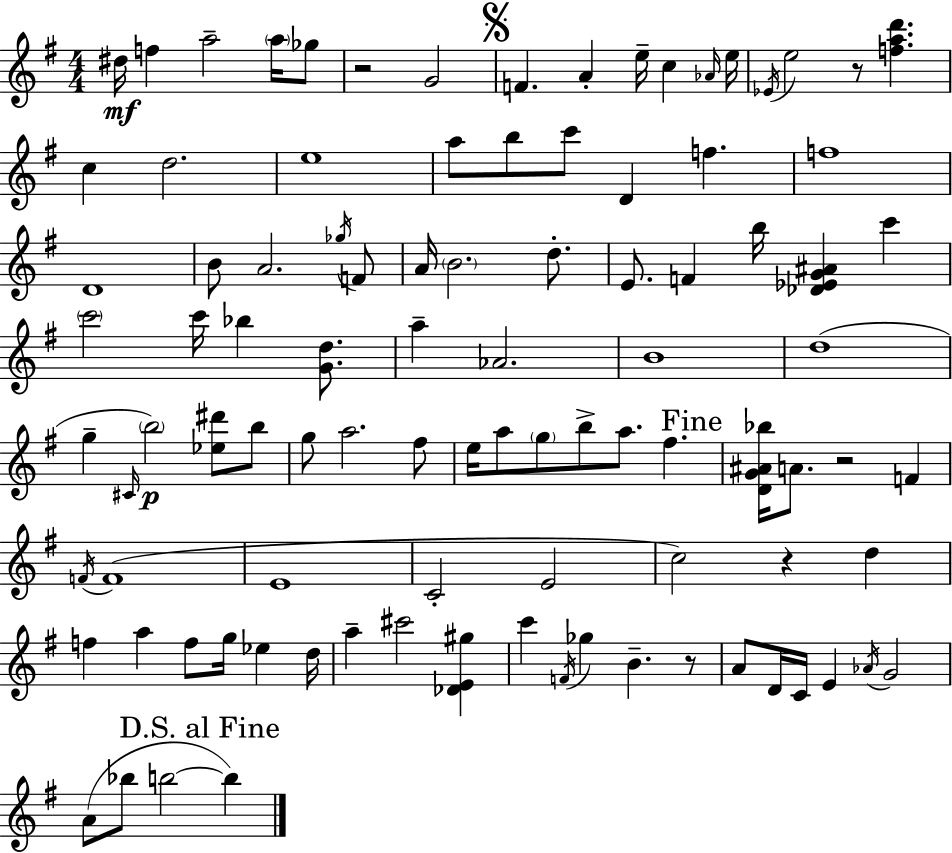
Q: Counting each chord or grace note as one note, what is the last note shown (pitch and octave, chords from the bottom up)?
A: B5